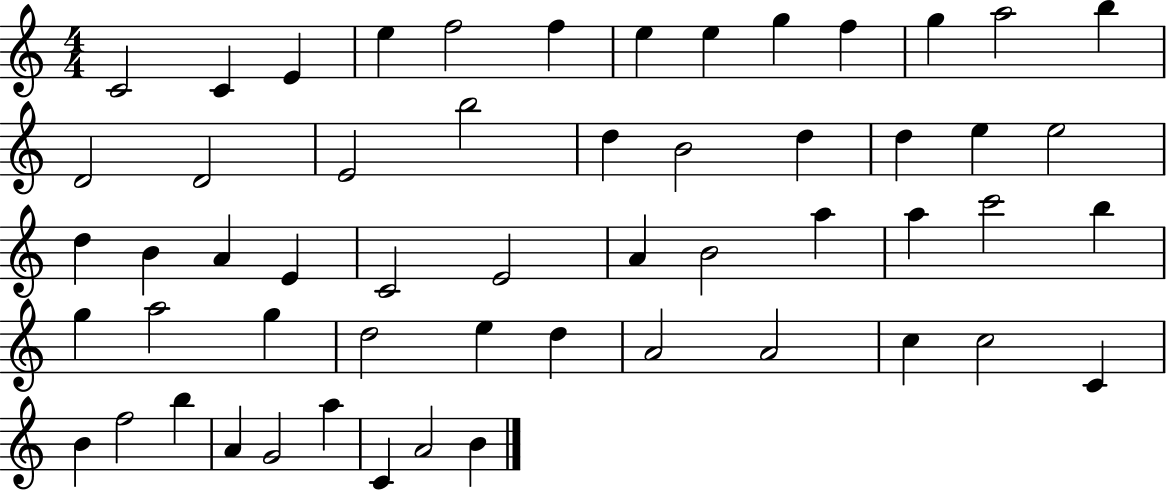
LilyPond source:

{
  \clef treble
  \numericTimeSignature
  \time 4/4
  \key c \major
  c'2 c'4 e'4 | e''4 f''2 f''4 | e''4 e''4 g''4 f''4 | g''4 a''2 b''4 | \break d'2 d'2 | e'2 b''2 | d''4 b'2 d''4 | d''4 e''4 e''2 | \break d''4 b'4 a'4 e'4 | c'2 e'2 | a'4 b'2 a''4 | a''4 c'''2 b''4 | \break g''4 a''2 g''4 | d''2 e''4 d''4 | a'2 a'2 | c''4 c''2 c'4 | \break b'4 f''2 b''4 | a'4 g'2 a''4 | c'4 a'2 b'4 | \bar "|."
}